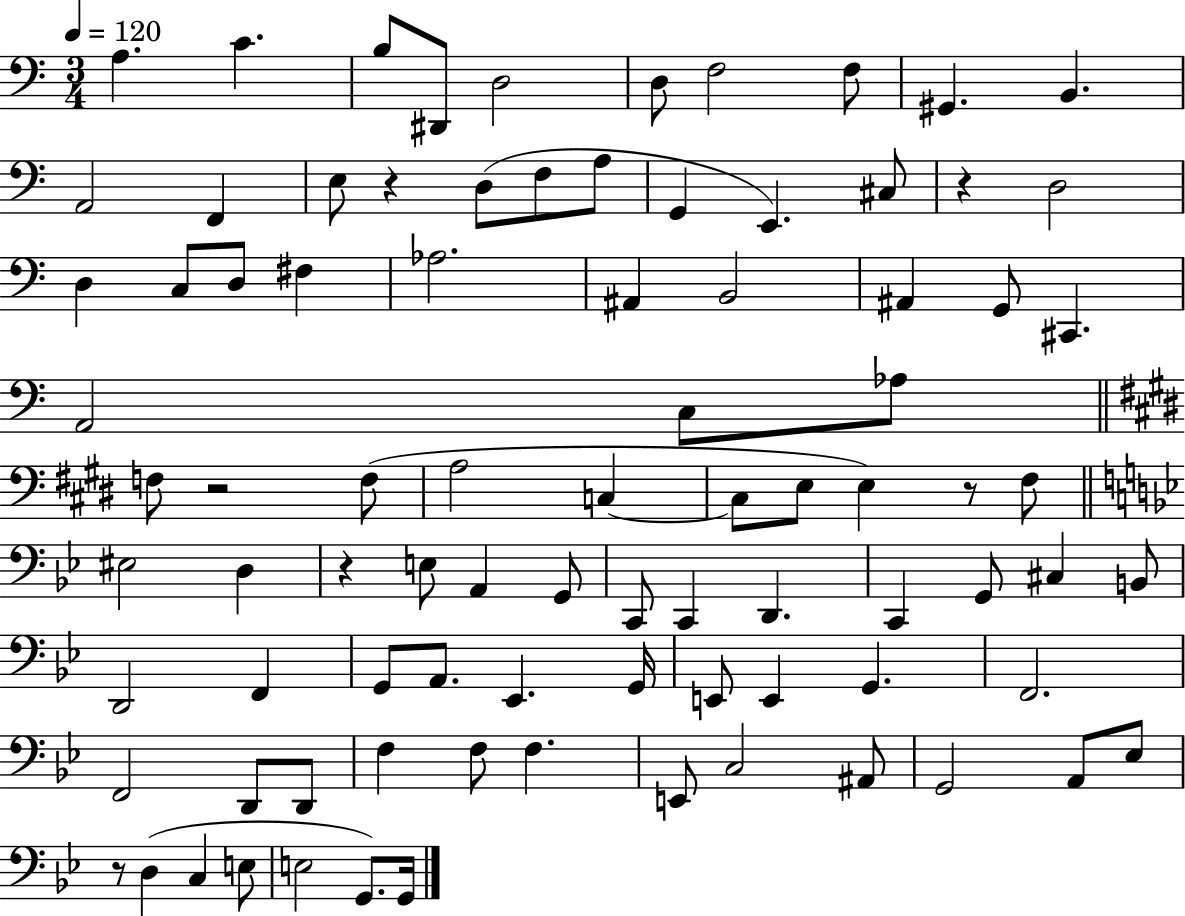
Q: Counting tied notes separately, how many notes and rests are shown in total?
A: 87